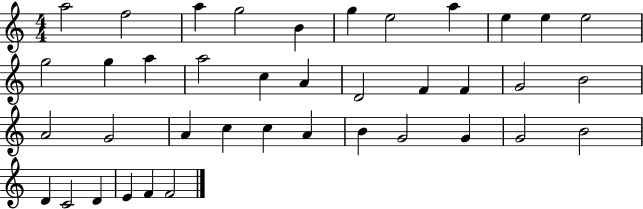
{
  \clef treble
  \numericTimeSignature
  \time 4/4
  \key c \major
  a''2 f''2 | a''4 g''2 b'4 | g''4 e''2 a''4 | e''4 e''4 e''2 | \break g''2 g''4 a''4 | a''2 c''4 a'4 | d'2 f'4 f'4 | g'2 b'2 | \break a'2 g'2 | a'4 c''4 c''4 a'4 | b'4 g'2 g'4 | g'2 b'2 | \break d'4 c'2 d'4 | e'4 f'4 f'2 | \bar "|."
}